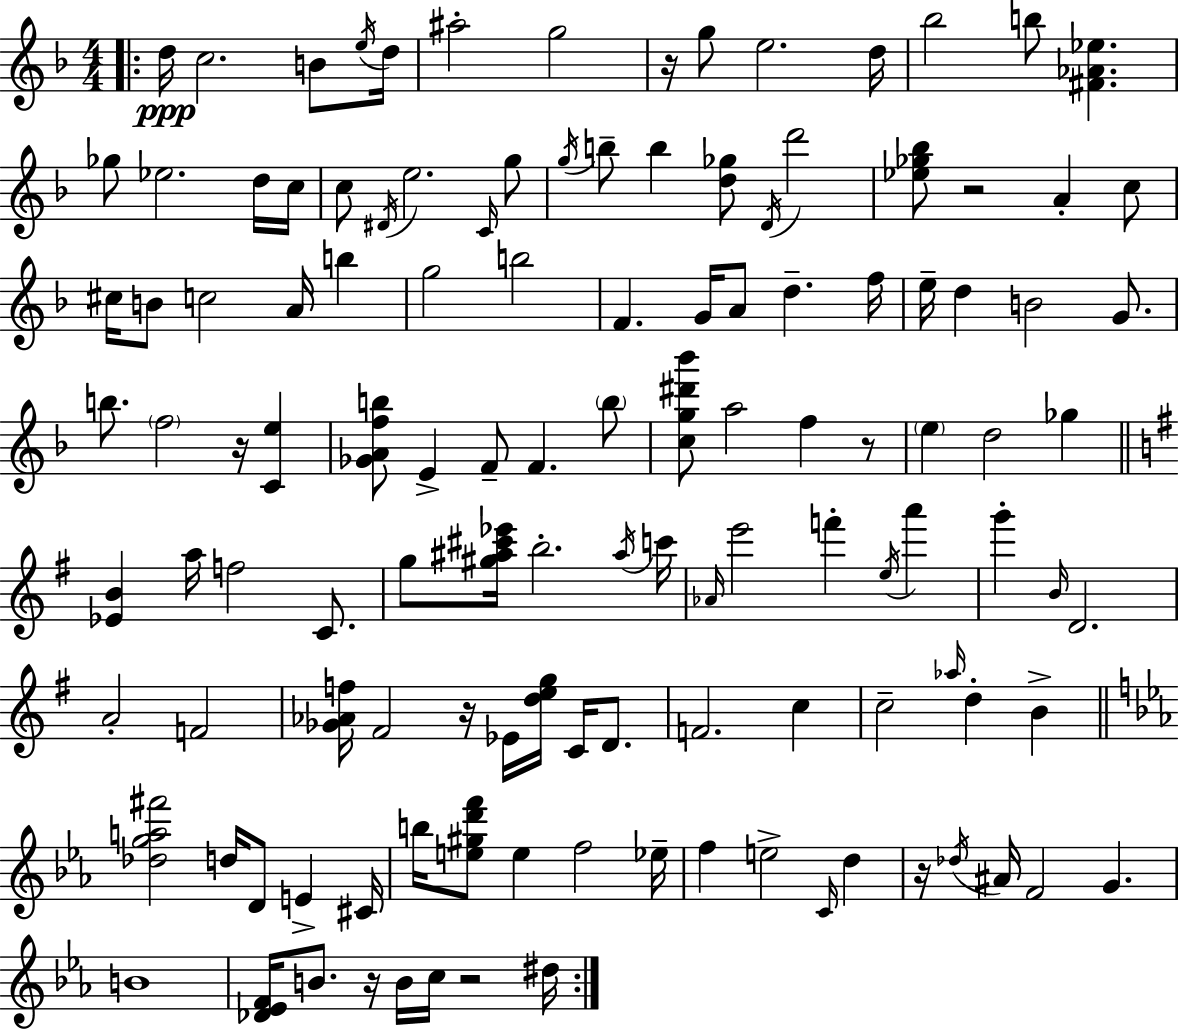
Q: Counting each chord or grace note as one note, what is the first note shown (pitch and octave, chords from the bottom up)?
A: D5